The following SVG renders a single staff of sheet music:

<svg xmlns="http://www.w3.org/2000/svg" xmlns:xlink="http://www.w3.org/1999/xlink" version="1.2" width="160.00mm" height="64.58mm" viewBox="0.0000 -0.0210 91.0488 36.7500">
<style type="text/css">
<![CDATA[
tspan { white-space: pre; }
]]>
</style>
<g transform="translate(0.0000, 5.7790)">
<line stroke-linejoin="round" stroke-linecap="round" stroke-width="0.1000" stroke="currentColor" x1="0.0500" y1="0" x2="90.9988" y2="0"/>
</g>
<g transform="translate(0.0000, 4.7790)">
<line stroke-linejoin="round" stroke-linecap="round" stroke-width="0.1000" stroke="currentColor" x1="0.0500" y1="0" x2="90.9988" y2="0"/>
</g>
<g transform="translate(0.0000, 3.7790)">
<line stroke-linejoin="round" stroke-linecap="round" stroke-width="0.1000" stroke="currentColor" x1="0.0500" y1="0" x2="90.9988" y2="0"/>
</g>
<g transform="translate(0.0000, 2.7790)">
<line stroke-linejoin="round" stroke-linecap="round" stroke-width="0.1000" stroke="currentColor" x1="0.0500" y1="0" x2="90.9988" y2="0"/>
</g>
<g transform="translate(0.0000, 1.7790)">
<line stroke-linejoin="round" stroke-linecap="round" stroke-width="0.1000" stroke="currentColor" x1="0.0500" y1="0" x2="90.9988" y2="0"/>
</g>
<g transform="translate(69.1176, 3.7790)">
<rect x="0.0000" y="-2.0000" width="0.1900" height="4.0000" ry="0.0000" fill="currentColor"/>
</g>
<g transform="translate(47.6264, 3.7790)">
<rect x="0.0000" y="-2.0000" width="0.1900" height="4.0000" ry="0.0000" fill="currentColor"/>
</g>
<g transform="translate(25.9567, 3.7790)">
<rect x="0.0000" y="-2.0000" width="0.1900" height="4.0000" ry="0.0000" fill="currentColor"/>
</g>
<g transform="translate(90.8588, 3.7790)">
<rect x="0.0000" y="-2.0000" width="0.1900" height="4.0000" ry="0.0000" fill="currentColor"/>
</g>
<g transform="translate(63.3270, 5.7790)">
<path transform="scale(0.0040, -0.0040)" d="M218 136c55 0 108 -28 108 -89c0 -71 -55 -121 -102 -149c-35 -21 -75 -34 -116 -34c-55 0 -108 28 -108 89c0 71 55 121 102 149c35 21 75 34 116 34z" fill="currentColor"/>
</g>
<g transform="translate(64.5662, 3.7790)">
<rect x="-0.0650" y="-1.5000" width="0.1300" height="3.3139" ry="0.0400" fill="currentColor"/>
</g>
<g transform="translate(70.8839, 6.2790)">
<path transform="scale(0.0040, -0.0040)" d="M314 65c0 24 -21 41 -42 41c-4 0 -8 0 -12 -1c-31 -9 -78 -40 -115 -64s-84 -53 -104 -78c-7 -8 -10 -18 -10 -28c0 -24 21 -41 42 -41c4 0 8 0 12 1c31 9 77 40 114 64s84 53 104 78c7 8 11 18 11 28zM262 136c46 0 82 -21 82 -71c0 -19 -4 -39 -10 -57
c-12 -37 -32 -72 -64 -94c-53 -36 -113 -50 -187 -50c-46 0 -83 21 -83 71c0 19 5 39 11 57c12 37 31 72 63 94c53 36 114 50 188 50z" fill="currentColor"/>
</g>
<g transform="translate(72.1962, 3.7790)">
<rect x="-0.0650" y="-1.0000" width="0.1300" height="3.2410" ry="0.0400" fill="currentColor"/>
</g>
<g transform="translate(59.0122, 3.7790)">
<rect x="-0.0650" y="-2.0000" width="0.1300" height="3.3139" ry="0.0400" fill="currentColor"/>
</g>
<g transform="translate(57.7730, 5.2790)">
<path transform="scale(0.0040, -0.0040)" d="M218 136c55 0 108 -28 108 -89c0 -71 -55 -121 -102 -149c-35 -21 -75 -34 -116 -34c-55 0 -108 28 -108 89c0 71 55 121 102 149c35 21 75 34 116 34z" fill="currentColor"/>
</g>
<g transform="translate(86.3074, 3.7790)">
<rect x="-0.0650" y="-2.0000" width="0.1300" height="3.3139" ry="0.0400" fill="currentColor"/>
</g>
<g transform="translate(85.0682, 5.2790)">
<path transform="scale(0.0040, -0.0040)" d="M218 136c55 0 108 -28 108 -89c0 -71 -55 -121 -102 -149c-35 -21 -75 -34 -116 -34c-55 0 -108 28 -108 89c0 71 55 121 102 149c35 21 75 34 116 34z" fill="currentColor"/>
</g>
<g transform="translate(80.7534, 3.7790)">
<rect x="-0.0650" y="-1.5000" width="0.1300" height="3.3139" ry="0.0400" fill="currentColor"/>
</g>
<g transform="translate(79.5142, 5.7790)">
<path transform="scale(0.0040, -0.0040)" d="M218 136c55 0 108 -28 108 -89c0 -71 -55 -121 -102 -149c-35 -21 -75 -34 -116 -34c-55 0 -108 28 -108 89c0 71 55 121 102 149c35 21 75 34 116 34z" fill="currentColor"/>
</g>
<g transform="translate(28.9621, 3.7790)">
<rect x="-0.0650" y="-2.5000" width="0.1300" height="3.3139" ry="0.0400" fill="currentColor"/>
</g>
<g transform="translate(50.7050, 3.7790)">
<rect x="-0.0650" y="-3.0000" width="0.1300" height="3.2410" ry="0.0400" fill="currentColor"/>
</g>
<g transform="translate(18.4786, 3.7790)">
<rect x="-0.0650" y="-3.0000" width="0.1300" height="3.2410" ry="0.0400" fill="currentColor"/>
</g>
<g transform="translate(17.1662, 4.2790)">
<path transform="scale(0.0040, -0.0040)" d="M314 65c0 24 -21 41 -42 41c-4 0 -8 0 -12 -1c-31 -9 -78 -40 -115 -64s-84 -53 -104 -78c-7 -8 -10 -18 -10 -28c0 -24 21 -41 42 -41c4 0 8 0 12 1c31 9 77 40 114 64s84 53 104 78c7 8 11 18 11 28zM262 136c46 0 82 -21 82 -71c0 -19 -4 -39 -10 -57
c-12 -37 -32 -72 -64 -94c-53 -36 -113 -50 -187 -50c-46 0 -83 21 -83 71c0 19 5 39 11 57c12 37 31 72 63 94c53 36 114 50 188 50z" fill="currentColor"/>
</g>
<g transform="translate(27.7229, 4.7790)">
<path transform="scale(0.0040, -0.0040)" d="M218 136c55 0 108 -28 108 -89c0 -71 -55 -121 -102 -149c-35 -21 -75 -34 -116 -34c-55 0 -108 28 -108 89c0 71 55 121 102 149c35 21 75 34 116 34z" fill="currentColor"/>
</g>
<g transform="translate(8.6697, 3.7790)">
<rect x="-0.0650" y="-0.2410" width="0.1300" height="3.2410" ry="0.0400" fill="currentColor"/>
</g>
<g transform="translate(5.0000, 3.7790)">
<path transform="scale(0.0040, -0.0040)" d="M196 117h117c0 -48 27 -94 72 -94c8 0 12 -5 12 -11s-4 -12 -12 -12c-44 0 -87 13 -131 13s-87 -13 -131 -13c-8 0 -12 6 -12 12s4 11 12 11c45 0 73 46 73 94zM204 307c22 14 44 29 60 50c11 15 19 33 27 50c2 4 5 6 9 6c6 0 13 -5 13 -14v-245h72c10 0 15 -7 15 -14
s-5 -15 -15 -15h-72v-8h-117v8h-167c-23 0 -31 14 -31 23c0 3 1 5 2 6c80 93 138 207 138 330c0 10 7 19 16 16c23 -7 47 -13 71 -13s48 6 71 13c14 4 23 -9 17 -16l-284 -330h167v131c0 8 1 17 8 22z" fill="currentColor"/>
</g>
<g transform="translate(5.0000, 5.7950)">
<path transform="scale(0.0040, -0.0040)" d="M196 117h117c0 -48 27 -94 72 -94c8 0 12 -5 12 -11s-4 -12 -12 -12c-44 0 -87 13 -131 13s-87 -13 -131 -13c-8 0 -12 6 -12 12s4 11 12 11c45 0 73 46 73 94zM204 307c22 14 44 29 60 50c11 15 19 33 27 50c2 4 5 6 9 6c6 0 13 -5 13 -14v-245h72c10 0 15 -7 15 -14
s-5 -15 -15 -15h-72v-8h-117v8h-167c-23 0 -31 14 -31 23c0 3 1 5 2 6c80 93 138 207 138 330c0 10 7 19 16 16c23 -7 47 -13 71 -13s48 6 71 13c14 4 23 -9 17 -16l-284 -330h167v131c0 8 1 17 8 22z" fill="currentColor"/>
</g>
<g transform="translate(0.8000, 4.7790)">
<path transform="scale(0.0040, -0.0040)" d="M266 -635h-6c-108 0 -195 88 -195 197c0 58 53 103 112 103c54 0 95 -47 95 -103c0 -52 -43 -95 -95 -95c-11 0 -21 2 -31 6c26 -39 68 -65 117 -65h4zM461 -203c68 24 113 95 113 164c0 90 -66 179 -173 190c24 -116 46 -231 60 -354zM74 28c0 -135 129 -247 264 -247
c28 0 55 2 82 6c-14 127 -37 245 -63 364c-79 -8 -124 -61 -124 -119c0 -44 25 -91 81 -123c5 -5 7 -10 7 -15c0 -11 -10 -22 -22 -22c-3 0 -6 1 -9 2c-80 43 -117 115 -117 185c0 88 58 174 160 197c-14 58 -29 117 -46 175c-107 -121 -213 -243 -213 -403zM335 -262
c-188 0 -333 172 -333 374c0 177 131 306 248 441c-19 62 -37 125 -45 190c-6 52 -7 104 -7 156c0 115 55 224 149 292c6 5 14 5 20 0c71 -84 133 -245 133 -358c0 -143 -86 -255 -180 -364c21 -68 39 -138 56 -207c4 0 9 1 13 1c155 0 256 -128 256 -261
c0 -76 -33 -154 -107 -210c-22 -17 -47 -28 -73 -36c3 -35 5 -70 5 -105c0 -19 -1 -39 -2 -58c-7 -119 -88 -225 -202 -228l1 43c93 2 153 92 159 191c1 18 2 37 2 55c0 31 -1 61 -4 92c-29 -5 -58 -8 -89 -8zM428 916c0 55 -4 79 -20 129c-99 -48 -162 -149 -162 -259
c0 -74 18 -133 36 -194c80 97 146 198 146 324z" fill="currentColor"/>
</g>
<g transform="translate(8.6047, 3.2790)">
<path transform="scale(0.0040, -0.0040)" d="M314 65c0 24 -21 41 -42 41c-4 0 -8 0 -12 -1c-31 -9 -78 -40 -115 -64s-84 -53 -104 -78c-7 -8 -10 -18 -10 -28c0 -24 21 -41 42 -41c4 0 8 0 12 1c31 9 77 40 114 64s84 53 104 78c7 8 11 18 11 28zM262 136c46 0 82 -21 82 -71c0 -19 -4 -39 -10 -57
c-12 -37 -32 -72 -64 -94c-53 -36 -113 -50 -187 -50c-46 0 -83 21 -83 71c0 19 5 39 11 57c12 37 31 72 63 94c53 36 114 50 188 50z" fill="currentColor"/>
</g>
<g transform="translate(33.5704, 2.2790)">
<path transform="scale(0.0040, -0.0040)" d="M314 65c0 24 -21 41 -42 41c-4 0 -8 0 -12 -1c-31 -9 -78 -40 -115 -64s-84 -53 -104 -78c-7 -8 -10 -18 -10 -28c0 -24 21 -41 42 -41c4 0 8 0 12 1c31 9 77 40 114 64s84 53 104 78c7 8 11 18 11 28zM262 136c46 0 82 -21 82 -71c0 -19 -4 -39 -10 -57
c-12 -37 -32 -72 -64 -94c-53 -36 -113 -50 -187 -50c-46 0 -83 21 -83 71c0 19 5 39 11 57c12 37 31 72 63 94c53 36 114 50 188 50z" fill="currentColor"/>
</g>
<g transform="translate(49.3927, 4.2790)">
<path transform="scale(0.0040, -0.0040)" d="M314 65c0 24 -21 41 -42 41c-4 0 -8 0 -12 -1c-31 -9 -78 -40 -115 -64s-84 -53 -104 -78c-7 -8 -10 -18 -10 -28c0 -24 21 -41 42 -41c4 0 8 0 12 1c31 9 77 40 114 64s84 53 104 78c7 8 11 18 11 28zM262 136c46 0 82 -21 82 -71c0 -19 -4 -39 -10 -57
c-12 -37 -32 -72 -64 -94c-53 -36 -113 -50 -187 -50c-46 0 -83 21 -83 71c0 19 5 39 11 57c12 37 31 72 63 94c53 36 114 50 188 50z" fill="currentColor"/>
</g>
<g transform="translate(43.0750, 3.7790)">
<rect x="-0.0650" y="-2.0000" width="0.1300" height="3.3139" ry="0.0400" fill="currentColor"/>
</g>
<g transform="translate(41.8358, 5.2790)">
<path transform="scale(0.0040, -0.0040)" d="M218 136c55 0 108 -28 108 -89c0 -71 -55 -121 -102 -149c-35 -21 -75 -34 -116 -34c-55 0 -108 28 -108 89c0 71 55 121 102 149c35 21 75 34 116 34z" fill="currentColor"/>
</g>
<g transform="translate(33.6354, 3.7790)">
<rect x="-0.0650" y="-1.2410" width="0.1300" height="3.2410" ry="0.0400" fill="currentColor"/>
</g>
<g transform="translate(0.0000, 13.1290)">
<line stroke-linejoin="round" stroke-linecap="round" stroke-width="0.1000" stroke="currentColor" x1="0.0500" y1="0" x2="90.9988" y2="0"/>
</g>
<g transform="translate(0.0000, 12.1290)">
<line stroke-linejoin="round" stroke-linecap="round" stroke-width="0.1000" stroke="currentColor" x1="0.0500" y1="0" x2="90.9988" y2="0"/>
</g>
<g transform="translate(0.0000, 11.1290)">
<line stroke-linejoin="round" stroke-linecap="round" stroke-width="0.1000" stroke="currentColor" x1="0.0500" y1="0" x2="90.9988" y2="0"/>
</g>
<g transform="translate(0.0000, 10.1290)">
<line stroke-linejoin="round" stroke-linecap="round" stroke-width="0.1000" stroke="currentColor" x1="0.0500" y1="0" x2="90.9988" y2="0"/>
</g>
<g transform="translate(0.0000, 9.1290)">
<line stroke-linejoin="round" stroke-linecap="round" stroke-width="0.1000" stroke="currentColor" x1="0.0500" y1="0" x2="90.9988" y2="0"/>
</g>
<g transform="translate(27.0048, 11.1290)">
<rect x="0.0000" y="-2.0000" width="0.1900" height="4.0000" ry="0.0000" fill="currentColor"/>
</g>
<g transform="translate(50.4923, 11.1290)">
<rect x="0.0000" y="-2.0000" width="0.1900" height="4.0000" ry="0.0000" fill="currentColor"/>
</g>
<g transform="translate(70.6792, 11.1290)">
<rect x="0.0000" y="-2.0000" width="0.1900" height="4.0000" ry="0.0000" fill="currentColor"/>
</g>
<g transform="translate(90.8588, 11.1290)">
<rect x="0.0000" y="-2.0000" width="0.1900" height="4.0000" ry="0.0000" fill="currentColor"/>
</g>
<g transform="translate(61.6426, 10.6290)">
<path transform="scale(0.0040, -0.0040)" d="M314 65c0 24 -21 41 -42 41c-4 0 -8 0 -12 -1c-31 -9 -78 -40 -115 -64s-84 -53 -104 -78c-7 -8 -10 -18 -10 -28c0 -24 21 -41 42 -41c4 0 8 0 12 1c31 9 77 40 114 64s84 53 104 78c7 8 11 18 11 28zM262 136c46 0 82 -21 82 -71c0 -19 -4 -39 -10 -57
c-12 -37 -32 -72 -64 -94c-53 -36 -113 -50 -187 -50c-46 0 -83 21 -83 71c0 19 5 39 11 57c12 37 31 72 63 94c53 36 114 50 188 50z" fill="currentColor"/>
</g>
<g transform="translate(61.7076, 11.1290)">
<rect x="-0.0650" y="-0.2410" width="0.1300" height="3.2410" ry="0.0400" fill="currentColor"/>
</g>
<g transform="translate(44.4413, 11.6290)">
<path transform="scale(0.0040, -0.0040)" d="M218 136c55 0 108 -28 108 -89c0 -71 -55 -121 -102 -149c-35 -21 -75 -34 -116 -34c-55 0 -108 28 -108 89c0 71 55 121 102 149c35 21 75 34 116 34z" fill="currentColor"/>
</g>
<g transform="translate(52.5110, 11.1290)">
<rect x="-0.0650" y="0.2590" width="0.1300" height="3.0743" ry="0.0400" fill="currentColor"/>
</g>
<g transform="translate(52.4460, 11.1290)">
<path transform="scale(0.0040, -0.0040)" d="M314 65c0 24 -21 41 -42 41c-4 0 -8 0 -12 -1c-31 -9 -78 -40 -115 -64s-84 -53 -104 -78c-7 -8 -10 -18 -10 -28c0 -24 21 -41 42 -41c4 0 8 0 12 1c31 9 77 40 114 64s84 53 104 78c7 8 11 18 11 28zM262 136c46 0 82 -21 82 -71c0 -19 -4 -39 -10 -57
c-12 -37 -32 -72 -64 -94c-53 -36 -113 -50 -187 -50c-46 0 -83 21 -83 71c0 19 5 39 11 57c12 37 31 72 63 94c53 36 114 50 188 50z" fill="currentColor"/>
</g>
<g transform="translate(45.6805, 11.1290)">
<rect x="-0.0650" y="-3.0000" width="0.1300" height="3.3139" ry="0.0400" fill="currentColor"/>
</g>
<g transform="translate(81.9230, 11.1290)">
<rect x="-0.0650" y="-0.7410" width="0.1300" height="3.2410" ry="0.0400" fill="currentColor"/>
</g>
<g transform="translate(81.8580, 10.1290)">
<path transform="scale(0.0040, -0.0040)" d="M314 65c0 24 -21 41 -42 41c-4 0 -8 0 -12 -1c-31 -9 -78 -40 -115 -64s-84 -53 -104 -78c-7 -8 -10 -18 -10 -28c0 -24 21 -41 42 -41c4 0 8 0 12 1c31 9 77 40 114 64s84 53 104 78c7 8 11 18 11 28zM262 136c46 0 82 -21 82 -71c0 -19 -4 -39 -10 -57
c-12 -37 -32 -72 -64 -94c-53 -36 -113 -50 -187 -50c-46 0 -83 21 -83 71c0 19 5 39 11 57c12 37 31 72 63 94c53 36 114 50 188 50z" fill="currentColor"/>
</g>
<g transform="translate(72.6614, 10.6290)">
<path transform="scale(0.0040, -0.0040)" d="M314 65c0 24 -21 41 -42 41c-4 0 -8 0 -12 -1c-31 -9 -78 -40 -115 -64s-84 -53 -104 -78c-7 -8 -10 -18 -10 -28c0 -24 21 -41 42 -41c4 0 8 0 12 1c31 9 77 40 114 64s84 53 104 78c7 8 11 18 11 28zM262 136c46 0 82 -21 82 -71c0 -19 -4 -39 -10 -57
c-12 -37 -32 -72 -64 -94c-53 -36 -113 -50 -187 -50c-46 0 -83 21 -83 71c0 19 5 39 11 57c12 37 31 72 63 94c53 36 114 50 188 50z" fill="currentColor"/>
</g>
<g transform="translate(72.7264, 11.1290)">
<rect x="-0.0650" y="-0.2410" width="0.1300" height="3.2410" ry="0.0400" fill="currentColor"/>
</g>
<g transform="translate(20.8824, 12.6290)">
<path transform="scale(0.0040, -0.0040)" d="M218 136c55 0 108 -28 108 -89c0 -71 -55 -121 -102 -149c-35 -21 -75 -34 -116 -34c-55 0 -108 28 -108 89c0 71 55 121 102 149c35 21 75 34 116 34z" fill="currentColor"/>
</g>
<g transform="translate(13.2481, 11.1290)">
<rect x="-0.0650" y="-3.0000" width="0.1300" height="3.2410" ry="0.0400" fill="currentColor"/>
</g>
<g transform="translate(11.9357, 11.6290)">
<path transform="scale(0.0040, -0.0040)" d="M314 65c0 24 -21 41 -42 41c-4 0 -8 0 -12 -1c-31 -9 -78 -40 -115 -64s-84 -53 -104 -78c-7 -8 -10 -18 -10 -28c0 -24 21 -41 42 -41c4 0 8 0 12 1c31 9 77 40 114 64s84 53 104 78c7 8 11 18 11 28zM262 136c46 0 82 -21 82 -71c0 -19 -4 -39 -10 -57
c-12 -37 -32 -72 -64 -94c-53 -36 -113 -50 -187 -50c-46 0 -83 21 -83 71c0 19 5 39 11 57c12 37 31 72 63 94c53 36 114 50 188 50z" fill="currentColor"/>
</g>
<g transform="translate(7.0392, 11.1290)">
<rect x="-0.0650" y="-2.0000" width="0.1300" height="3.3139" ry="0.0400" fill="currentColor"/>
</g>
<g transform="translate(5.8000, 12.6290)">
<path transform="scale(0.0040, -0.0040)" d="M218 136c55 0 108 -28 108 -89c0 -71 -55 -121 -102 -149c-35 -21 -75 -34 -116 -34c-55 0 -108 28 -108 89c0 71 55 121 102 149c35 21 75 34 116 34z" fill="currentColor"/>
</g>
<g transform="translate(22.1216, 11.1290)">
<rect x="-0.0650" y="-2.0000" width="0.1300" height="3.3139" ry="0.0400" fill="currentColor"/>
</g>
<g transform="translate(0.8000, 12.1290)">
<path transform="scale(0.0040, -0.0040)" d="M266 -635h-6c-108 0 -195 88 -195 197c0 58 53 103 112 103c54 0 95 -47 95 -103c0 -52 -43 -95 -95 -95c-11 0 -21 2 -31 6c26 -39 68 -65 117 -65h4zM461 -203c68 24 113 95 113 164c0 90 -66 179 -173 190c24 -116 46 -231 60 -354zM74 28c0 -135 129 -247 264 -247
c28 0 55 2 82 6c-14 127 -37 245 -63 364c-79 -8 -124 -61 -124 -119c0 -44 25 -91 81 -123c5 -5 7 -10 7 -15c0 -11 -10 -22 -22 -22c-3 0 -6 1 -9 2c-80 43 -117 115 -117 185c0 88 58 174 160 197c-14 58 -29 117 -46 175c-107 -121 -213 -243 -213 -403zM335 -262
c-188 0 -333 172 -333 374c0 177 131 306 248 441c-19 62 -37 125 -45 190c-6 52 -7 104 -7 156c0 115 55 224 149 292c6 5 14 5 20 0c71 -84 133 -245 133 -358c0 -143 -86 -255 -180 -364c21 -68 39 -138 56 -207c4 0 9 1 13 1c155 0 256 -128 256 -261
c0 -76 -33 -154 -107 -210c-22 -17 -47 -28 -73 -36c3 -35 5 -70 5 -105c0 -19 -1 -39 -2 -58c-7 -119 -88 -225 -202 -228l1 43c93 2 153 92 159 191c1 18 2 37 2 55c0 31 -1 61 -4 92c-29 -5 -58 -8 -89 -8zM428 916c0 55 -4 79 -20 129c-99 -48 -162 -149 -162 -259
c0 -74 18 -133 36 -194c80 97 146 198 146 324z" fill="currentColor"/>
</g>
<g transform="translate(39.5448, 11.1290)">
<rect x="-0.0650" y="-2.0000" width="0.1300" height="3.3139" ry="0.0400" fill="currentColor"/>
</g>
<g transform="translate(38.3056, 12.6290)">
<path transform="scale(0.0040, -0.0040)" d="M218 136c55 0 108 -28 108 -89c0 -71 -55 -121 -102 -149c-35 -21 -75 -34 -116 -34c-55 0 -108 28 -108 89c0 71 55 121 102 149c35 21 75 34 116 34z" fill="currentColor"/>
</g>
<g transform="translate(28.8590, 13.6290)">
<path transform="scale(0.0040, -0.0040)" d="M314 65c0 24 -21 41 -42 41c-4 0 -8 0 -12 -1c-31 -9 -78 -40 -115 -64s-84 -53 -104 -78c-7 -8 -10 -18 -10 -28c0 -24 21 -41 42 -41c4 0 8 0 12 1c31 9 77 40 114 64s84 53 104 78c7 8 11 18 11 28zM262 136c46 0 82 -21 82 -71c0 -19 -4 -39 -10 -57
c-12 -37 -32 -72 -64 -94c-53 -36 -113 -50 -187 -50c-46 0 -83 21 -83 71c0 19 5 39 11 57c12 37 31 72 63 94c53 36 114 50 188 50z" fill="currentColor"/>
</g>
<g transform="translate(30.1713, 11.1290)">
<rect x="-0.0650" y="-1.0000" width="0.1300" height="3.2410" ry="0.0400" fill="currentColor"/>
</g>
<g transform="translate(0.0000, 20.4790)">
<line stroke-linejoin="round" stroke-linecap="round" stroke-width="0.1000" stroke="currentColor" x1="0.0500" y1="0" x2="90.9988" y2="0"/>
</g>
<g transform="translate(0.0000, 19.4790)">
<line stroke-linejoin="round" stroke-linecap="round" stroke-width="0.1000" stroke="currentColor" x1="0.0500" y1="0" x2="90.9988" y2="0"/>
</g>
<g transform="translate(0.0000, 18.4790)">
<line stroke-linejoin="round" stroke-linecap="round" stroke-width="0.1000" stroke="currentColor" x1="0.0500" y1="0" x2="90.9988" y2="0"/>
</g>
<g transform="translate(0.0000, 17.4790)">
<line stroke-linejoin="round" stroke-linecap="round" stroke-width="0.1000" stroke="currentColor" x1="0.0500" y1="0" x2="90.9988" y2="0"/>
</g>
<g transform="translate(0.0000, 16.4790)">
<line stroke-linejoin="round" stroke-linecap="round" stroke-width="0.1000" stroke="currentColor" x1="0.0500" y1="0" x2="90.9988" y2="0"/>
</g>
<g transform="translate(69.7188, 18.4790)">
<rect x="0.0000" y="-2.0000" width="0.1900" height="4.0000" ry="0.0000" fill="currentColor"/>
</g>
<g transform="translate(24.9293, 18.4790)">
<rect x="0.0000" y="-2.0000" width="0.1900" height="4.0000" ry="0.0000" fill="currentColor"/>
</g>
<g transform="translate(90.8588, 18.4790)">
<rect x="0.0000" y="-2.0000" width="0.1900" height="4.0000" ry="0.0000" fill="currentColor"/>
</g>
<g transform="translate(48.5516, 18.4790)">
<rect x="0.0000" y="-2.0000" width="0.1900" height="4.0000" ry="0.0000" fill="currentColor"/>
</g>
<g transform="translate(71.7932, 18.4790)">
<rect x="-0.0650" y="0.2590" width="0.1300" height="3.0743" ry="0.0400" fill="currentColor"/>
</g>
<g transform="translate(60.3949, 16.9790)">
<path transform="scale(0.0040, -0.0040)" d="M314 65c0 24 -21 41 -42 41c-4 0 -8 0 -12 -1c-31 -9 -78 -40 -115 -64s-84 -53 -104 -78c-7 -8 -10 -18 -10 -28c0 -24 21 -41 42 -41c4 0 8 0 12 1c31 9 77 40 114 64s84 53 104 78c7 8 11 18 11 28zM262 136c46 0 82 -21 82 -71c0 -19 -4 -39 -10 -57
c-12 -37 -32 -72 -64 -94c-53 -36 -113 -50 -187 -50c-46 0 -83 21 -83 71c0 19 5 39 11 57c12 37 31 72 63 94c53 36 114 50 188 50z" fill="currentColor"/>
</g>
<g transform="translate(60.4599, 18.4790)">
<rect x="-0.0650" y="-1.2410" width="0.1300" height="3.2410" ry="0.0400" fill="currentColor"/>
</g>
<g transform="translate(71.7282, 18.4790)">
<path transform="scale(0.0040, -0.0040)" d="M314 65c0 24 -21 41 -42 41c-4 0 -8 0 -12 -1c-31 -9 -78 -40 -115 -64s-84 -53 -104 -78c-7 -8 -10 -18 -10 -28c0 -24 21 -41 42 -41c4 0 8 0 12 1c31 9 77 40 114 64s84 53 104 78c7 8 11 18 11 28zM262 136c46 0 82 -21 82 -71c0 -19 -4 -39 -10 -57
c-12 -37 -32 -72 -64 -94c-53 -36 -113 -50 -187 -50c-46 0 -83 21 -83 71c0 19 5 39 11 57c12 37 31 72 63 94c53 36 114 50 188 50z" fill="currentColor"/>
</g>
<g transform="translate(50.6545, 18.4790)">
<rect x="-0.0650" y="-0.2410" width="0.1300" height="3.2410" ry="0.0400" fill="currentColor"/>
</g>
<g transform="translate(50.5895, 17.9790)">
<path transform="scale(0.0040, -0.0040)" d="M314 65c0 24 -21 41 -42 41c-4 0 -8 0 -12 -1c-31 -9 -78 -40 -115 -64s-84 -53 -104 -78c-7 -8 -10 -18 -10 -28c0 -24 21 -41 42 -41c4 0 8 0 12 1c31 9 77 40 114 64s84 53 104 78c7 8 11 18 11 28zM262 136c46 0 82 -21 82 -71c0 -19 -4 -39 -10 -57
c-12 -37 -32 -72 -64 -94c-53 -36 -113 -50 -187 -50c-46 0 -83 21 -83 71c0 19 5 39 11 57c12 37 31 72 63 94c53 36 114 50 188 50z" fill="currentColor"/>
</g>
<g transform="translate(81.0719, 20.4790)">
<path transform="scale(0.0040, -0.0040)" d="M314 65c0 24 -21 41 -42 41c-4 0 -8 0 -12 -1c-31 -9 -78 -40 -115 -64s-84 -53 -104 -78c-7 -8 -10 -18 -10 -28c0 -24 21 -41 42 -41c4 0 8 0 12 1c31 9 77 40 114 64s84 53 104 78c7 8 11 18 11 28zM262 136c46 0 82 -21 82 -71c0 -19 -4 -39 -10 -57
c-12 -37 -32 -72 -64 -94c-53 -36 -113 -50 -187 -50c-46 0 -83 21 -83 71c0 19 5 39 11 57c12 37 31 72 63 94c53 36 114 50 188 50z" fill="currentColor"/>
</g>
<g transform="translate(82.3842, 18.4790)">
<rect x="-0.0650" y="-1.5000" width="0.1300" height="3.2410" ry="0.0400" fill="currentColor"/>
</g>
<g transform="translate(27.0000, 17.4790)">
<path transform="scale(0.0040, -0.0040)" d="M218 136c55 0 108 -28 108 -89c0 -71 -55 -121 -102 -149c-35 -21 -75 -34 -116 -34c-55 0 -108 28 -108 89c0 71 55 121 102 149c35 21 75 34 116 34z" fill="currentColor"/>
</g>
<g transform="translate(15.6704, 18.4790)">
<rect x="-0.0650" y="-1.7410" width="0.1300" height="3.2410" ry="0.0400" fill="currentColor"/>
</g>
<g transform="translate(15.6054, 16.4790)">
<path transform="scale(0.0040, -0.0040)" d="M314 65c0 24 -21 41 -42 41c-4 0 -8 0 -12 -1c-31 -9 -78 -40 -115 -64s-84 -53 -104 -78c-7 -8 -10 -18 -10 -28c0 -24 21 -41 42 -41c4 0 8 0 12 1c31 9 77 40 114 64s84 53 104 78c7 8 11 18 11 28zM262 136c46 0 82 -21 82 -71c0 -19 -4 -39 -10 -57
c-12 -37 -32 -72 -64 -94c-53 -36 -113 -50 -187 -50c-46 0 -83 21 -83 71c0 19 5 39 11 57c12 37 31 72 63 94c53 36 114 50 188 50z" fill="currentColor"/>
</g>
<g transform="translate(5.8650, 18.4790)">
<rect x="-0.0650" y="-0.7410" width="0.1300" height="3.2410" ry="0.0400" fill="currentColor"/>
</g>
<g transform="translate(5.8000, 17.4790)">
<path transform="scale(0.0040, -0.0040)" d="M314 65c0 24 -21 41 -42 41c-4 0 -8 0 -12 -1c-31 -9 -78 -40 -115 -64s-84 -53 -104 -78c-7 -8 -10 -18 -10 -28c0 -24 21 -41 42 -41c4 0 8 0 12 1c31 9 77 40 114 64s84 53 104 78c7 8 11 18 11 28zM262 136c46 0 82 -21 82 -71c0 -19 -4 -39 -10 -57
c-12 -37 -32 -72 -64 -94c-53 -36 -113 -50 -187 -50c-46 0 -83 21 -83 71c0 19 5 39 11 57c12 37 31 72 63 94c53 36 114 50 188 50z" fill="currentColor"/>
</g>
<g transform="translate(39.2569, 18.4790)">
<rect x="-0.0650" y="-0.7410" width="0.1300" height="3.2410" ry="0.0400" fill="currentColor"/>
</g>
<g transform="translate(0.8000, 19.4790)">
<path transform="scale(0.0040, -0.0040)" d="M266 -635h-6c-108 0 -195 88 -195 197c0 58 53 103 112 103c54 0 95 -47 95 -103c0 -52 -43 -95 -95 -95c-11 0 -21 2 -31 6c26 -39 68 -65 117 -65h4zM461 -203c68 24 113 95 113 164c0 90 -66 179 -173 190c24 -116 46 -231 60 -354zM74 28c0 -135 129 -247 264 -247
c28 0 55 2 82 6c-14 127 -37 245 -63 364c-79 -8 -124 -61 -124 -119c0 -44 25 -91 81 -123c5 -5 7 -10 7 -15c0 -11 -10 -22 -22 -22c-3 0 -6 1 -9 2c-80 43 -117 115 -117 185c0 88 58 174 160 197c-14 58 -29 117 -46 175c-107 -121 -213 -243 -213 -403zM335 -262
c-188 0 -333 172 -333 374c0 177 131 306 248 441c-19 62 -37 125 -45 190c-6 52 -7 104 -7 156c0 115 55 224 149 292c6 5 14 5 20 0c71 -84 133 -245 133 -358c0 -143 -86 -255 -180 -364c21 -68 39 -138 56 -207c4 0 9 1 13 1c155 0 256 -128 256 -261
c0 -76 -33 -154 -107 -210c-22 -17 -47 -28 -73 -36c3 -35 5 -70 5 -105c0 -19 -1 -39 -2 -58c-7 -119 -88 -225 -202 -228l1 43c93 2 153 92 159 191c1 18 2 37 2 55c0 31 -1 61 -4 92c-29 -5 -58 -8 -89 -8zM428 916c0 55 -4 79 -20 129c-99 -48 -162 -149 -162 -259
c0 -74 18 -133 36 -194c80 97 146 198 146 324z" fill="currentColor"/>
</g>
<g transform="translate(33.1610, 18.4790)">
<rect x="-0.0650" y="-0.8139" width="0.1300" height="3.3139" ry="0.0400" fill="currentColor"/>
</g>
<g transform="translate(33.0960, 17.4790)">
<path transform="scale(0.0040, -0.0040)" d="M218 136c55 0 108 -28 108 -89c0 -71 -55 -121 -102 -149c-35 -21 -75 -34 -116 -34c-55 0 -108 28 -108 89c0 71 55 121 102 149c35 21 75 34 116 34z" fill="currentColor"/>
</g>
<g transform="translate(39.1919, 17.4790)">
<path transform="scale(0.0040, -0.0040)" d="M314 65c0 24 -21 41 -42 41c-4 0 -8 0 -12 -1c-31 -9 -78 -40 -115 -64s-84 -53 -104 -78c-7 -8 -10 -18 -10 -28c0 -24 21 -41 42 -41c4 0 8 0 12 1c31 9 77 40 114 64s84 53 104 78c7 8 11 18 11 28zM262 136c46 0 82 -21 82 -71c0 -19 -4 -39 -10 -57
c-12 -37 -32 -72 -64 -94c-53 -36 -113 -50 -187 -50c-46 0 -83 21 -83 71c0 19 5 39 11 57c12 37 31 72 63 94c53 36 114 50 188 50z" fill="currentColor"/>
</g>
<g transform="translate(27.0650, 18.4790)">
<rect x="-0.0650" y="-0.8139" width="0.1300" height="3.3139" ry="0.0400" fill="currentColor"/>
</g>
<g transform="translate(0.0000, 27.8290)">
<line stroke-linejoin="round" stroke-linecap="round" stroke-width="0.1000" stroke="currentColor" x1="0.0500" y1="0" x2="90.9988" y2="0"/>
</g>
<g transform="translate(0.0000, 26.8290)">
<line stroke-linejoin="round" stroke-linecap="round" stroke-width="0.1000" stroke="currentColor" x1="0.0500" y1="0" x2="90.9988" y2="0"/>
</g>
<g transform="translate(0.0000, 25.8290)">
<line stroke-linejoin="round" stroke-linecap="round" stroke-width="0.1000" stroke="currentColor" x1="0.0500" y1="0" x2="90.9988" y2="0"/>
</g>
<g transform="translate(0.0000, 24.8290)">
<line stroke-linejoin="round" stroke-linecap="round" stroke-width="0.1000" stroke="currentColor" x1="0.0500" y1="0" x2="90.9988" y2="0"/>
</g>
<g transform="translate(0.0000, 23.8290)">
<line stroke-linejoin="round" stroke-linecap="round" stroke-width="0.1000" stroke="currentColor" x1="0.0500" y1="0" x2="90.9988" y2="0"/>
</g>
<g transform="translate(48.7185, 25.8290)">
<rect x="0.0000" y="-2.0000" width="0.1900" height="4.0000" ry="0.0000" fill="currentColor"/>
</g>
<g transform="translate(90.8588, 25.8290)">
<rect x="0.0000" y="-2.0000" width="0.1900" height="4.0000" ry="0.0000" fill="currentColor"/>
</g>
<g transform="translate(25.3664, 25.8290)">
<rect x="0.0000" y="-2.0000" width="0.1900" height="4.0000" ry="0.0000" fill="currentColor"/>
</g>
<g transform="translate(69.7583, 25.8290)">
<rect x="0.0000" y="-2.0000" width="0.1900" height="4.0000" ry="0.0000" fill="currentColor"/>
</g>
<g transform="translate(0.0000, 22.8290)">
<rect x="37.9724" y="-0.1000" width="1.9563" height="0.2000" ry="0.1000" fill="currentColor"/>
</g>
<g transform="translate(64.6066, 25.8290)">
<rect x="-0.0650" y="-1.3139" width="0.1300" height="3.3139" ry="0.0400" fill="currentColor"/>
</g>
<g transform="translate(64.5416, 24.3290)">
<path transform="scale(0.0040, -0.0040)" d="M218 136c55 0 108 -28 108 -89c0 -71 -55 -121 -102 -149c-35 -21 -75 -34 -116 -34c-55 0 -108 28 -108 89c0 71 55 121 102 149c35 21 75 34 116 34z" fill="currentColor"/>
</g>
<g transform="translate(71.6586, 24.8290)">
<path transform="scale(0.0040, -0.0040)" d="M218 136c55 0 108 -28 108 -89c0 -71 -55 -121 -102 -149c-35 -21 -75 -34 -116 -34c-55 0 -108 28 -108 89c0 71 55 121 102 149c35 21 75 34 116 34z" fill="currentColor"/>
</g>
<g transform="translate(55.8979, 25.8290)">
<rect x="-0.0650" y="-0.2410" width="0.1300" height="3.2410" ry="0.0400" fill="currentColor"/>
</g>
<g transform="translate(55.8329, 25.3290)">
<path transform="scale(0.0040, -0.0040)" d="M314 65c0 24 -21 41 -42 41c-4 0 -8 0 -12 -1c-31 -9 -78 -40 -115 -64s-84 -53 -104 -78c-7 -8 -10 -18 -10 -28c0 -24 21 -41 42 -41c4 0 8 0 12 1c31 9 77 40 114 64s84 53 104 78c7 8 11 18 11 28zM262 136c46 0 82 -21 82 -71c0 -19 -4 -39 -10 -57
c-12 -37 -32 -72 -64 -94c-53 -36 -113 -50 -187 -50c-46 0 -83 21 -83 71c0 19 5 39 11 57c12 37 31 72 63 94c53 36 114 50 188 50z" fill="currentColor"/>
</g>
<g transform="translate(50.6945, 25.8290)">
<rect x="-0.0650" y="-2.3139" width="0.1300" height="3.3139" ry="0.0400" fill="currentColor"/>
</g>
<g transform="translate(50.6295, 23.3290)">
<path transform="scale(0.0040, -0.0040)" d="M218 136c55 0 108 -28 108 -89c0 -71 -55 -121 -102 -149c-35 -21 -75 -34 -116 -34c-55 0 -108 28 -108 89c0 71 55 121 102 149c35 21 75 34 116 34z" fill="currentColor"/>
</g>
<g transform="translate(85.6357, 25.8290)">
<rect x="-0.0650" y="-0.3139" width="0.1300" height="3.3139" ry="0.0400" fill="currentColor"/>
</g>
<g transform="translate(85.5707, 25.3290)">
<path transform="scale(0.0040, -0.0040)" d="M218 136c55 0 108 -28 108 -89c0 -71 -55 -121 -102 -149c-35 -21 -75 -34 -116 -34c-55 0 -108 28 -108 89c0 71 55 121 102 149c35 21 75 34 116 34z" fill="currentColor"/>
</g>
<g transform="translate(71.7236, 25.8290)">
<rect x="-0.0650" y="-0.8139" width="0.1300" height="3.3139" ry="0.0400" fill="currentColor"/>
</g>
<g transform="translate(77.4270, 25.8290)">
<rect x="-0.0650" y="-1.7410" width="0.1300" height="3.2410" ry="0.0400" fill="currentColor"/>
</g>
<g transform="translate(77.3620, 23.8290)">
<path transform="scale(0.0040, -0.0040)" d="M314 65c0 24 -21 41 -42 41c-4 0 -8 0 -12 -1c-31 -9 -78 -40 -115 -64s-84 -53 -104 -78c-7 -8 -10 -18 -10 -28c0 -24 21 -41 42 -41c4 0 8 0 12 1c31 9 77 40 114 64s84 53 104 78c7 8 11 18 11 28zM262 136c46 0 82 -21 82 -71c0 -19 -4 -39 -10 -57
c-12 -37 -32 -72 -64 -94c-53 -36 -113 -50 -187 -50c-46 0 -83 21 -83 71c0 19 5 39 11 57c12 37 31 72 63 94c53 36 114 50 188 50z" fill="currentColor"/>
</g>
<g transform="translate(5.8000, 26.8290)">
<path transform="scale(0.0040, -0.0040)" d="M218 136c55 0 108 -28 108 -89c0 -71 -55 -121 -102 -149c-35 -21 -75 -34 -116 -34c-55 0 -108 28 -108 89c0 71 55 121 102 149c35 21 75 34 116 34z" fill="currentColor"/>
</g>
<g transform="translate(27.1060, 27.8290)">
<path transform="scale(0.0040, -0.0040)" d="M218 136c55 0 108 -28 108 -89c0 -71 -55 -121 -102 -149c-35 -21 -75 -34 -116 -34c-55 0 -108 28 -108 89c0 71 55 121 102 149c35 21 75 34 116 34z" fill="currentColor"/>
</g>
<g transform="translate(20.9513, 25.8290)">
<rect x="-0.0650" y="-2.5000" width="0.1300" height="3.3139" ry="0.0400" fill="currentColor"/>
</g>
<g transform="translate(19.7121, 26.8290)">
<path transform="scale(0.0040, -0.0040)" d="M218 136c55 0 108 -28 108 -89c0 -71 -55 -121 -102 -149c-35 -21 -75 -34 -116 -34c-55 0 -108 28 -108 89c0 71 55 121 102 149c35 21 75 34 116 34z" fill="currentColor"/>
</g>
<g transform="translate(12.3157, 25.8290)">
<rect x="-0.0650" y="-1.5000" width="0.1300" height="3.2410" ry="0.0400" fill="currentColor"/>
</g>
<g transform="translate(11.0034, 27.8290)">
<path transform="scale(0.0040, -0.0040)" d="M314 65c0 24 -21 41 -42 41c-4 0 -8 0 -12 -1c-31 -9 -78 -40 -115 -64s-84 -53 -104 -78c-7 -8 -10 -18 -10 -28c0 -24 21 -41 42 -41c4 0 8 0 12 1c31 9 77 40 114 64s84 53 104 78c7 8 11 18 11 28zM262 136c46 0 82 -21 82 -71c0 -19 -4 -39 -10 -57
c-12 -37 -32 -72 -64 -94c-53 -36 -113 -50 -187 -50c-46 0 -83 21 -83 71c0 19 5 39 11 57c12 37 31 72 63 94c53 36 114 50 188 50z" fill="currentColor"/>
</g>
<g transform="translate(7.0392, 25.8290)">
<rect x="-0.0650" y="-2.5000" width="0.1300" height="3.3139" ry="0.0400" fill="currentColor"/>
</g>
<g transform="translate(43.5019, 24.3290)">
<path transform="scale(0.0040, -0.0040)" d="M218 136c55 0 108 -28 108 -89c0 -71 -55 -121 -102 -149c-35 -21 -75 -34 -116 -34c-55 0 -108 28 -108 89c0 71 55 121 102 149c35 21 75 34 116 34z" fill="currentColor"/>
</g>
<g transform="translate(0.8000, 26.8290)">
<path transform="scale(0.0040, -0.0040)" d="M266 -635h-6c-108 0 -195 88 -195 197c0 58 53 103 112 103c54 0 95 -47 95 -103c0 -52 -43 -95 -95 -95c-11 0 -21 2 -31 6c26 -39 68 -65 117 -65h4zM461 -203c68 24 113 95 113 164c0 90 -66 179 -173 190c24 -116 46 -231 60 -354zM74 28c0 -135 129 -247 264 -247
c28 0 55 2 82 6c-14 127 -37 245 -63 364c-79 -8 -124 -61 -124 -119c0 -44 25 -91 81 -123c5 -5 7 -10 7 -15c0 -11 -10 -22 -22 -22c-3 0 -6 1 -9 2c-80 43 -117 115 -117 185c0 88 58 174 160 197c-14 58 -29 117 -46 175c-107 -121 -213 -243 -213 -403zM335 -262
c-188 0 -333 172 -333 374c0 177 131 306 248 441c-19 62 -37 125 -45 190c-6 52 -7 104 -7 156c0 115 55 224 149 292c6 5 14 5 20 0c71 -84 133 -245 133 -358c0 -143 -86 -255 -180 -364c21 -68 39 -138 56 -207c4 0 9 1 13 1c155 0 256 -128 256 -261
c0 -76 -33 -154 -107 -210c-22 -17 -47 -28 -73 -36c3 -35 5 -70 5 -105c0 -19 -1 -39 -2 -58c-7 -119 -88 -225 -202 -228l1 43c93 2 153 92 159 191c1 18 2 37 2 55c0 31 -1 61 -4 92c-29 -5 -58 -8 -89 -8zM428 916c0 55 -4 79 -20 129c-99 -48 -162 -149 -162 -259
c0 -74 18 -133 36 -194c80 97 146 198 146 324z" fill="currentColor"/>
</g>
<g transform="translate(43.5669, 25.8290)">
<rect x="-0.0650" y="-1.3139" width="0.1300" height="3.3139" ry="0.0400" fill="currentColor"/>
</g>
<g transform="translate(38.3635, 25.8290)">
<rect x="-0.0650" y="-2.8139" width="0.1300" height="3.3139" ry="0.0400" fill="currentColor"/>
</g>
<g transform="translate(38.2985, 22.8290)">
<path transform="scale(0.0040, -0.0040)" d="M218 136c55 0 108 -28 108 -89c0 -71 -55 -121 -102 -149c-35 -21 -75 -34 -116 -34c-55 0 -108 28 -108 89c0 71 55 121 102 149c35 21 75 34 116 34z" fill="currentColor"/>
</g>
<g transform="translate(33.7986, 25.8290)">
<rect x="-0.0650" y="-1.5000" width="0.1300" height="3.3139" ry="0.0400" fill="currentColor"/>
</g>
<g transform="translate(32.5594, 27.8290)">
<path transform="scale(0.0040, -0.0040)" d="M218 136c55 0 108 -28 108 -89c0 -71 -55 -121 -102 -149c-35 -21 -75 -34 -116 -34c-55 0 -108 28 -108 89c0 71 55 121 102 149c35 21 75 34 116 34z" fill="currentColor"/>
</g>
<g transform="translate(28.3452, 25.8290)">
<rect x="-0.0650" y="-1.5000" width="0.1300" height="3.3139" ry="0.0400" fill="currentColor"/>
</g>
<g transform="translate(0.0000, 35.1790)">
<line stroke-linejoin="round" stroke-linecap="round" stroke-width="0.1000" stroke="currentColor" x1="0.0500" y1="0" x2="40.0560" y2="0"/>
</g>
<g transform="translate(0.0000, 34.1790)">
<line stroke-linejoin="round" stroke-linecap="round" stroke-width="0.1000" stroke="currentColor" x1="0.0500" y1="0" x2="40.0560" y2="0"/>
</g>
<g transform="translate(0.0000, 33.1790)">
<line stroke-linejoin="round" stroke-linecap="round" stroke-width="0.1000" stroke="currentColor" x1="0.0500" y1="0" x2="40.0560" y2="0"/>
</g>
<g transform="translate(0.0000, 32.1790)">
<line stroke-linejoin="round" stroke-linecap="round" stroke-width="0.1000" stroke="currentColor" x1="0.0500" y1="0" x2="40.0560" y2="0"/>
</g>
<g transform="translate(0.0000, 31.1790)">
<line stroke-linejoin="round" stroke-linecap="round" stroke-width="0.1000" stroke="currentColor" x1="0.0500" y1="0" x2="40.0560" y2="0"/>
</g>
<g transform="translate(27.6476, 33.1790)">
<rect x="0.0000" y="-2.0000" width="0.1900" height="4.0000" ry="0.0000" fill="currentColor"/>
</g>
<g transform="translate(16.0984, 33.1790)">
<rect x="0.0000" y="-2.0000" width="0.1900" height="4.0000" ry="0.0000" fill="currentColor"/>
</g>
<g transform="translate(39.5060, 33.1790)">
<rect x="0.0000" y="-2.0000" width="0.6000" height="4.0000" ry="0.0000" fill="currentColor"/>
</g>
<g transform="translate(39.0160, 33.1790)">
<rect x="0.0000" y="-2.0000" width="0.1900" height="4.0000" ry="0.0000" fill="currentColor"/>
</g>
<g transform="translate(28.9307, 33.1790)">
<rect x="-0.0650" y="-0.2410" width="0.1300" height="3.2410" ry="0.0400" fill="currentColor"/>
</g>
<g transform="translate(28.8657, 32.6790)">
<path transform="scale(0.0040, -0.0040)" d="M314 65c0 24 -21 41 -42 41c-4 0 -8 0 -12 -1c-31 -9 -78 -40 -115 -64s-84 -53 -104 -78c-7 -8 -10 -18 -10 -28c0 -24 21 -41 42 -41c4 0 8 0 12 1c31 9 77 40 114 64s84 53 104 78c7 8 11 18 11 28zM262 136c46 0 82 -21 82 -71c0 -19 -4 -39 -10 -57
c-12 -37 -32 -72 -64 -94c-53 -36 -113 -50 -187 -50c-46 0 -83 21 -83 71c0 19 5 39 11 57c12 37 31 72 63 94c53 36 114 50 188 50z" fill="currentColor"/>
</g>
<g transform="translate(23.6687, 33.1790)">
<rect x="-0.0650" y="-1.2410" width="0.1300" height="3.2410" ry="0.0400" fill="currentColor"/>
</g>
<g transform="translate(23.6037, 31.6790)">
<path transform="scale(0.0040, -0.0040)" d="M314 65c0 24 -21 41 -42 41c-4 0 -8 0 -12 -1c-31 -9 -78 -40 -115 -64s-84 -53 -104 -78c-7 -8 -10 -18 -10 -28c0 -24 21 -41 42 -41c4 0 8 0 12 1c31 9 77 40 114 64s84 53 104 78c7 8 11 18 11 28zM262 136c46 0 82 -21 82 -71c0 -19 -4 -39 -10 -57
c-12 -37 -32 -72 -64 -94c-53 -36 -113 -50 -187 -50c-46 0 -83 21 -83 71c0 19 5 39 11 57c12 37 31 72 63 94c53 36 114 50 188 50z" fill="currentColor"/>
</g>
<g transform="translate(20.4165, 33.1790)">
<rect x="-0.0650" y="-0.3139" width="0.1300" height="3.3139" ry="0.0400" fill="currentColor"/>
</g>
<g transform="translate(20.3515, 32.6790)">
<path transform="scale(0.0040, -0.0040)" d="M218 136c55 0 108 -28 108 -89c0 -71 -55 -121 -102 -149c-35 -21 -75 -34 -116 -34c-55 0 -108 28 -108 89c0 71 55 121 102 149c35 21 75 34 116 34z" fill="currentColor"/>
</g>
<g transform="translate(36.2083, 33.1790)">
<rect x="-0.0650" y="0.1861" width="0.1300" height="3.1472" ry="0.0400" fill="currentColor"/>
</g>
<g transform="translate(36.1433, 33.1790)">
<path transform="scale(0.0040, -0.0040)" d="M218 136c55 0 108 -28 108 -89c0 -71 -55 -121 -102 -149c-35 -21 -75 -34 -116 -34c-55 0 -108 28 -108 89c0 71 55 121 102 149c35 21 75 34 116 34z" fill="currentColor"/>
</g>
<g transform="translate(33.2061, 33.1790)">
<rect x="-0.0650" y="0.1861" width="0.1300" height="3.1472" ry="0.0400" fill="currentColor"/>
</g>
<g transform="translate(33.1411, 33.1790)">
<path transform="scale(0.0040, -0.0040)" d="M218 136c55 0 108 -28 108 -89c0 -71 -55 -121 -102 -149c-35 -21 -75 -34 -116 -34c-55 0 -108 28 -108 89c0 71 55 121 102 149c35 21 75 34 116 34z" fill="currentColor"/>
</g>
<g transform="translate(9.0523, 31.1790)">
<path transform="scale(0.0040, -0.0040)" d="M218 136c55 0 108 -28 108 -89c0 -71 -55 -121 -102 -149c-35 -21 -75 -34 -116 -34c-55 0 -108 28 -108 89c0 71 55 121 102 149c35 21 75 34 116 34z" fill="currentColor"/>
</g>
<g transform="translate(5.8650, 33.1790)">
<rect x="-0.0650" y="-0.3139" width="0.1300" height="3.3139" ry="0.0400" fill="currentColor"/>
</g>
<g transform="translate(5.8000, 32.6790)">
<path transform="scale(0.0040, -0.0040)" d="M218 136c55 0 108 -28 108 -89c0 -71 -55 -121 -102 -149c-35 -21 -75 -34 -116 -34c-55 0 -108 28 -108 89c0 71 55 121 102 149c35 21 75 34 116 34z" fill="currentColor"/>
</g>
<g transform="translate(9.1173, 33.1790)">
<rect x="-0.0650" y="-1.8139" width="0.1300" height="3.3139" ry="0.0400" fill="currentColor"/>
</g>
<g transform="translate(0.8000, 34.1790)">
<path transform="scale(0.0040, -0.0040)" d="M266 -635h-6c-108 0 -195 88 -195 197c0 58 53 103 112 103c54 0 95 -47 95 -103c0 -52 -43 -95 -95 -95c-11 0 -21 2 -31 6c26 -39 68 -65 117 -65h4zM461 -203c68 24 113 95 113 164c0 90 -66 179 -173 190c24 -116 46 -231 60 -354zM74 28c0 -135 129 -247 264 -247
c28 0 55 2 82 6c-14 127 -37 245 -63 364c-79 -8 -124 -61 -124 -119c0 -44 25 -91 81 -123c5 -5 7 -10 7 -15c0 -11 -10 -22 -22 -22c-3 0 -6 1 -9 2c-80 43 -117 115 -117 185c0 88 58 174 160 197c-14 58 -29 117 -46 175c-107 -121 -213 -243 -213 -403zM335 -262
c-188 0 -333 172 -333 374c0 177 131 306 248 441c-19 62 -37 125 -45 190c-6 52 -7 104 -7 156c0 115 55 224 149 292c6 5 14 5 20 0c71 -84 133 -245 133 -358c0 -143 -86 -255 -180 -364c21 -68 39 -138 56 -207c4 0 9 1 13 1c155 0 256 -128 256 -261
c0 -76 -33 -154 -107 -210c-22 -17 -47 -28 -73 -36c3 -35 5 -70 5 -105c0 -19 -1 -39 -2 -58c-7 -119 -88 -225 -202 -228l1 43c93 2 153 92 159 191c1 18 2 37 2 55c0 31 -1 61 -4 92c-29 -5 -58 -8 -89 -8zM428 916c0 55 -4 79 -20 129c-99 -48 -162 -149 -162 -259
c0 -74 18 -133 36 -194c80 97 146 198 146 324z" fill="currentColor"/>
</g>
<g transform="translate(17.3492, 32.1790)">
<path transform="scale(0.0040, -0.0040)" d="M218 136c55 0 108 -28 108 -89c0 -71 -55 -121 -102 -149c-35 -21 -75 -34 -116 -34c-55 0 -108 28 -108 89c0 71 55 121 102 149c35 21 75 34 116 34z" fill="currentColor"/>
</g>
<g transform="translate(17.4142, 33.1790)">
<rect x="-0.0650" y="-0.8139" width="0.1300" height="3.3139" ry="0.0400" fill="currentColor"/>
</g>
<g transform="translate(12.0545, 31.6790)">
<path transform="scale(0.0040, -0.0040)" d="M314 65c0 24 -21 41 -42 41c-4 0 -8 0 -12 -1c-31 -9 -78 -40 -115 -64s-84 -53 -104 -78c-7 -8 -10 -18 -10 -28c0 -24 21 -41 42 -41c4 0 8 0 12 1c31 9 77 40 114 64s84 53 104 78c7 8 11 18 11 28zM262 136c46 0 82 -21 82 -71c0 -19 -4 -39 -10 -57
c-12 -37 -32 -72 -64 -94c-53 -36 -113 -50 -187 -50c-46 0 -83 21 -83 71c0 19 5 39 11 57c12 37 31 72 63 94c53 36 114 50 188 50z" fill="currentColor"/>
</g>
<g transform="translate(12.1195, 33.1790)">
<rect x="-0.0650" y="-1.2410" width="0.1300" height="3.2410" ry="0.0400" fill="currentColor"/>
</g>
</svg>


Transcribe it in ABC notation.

X:1
T:
M:4/4
L:1/8
K:C
c4 A4 | G2 e4 F2 | A4 F2 E2 | D4 E2 F2 |
F2 A4 F2 | D4 F2 A2 | B4 c4 | c4 d4 |
d4 f4 | d2 d2 d4 | c4 e4 | B4 E4 |
G2 E4 G2 | E2 E2 a2 e2 | g2 c4 e2 | d2 f4 c2 |
c2 f2 e4 | d2 c2 e4 | c4 B2 B2 |]